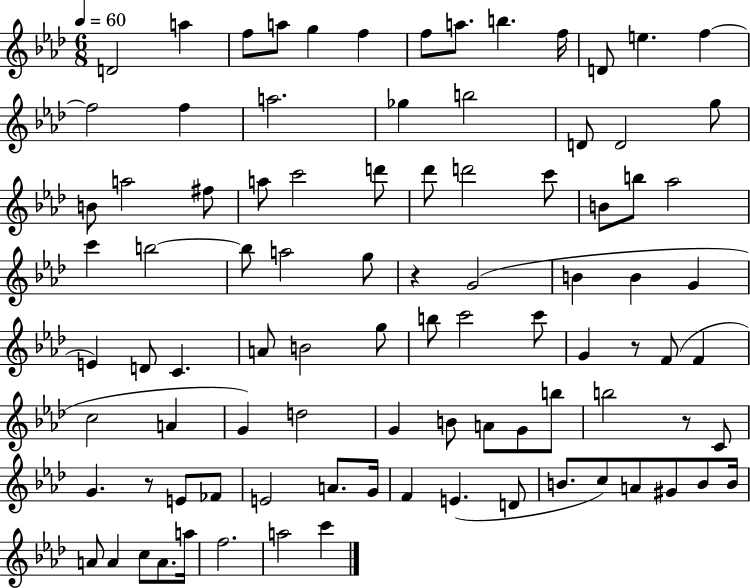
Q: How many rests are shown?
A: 4